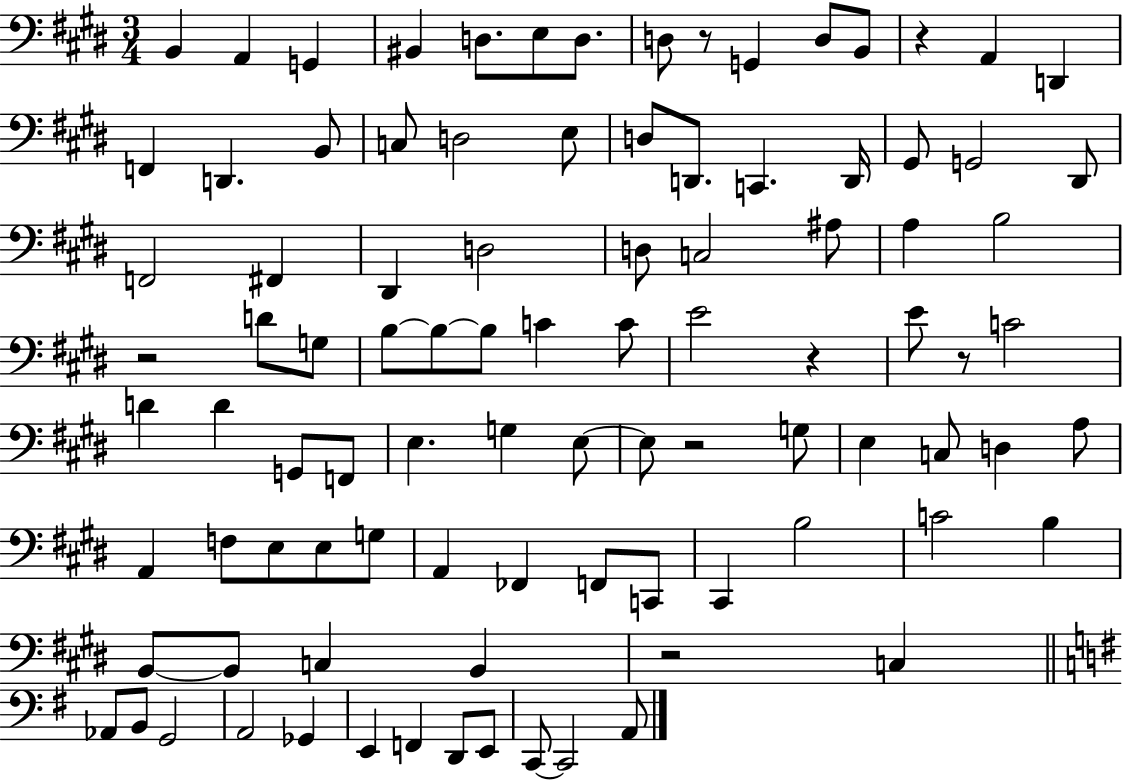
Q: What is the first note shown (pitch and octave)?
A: B2